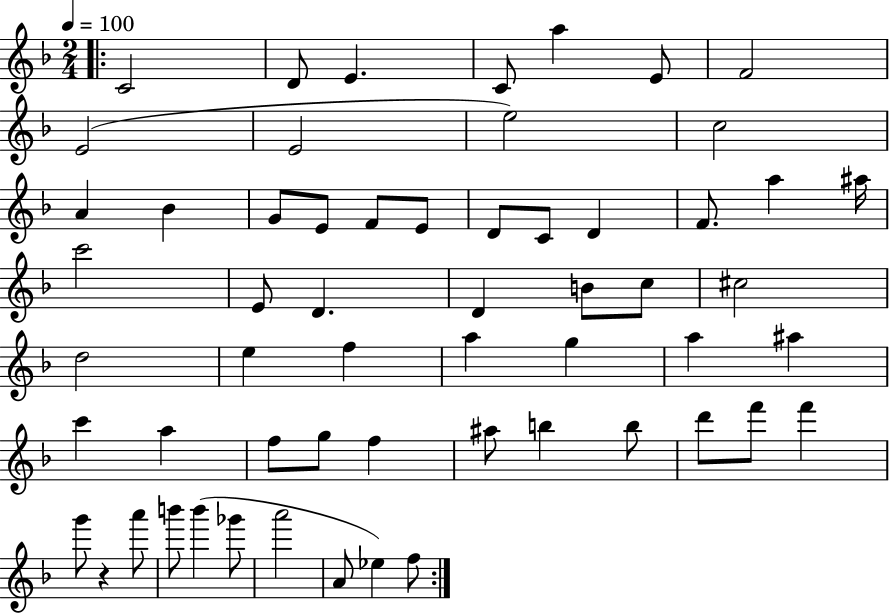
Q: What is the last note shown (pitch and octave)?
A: F5